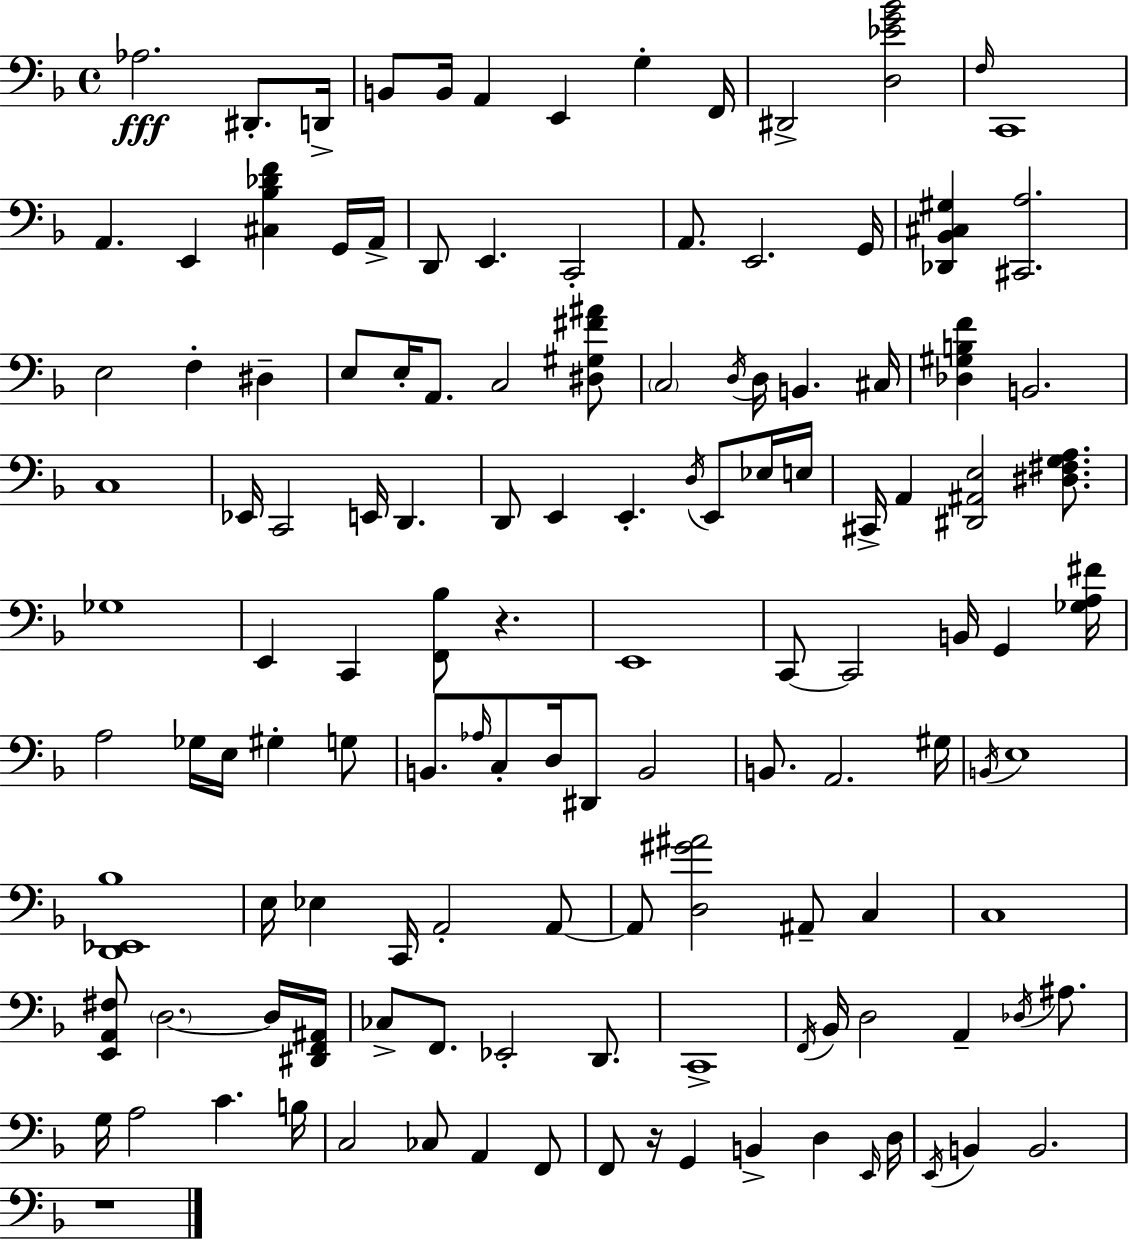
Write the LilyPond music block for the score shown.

{
  \clef bass
  \time 4/4
  \defaultTimeSignature
  \key d \minor
  aes2.\fff dis,8.-. d,16-> | b,8 b,16 a,4 e,4 g4-. f,16 | dis,2-> <d ees' g' bes'>2 | \grace { f16 } c,1 | \break a,4. e,4 <cis bes des' f'>4 g,16 a,16-> | d,8 e,4. c,2-. | a,8. e,2. g,16 | <des, bes, cis gis>4 <cis, a>2. | \break e2 f4-. dis4-- | e8 e16-. a,8. c2 <dis gis fis' ais'>8 | \parenthesize c2 \acciaccatura { d16 } d16 b,4. cis16 | <des gis b f'>4 b,2. | \break c1 | ees,16 c,2 e,16 d,4. | d,8 e,4 e,4.-. \acciaccatura { d16 } e,8 ees16 e16 | cis,16-> a,4 <dis, ais, e>2 <dis fis g a>8. | \break ges1 | e,4 c,4 <f, bes>8 r4. | e,1 | c,8~ c,2 b,16 g,4 <ges a fis'>16 | \break a2 ges16 e16 gis4-. g8 | b,8. \grace { aes16 } c8-. d16 dis,8 b,2 | b,8. a,2. gis16 | \acciaccatura { b,16 } e1 | \break <d, ees, bes>1 | e16 ees4 c,16 a,2-. a,8~ | a,8 <d gis' ais'>2 ais,8-- c4 | c1 | \break <e, a, fis>8 \parenthesize d2.~ d16 <dis, f, ais,>16 | ces8-> f,8. ees,2-. d,8. | c,1-> | \acciaccatura { f,16 } bes,16 d2 a,4-- \acciaccatura { des16 } ais8. | \break g16 a2 c'4. b16 | c2 ces8 a,4 f,8 | f,8 r16 g,4 b,4-> d4 \grace { e,16 } d16 | \acciaccatura { e,16 } b,4 b,2. | \break r1 | \bar "|."
}